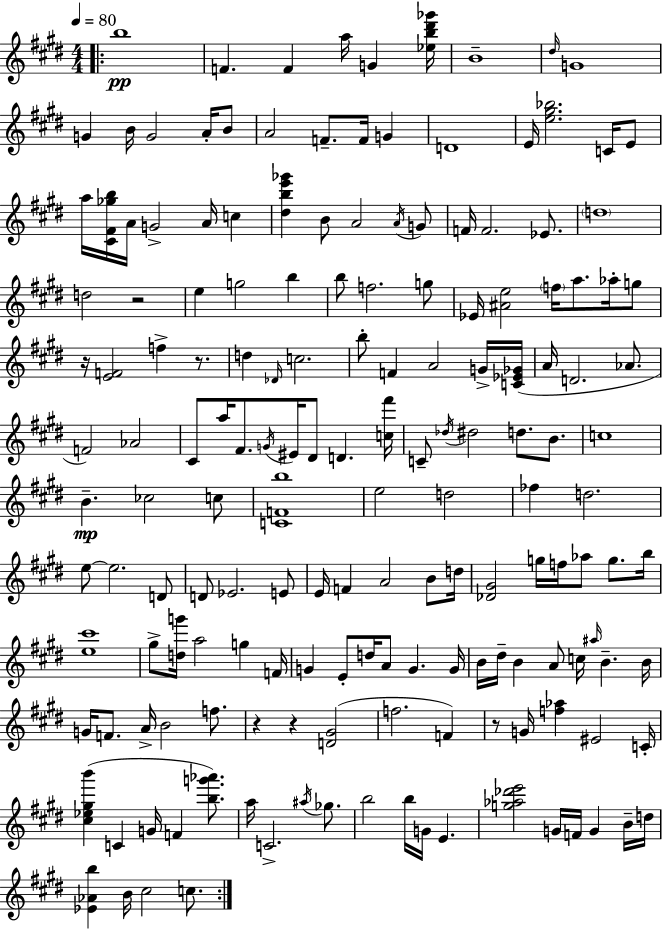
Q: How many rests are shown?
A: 6